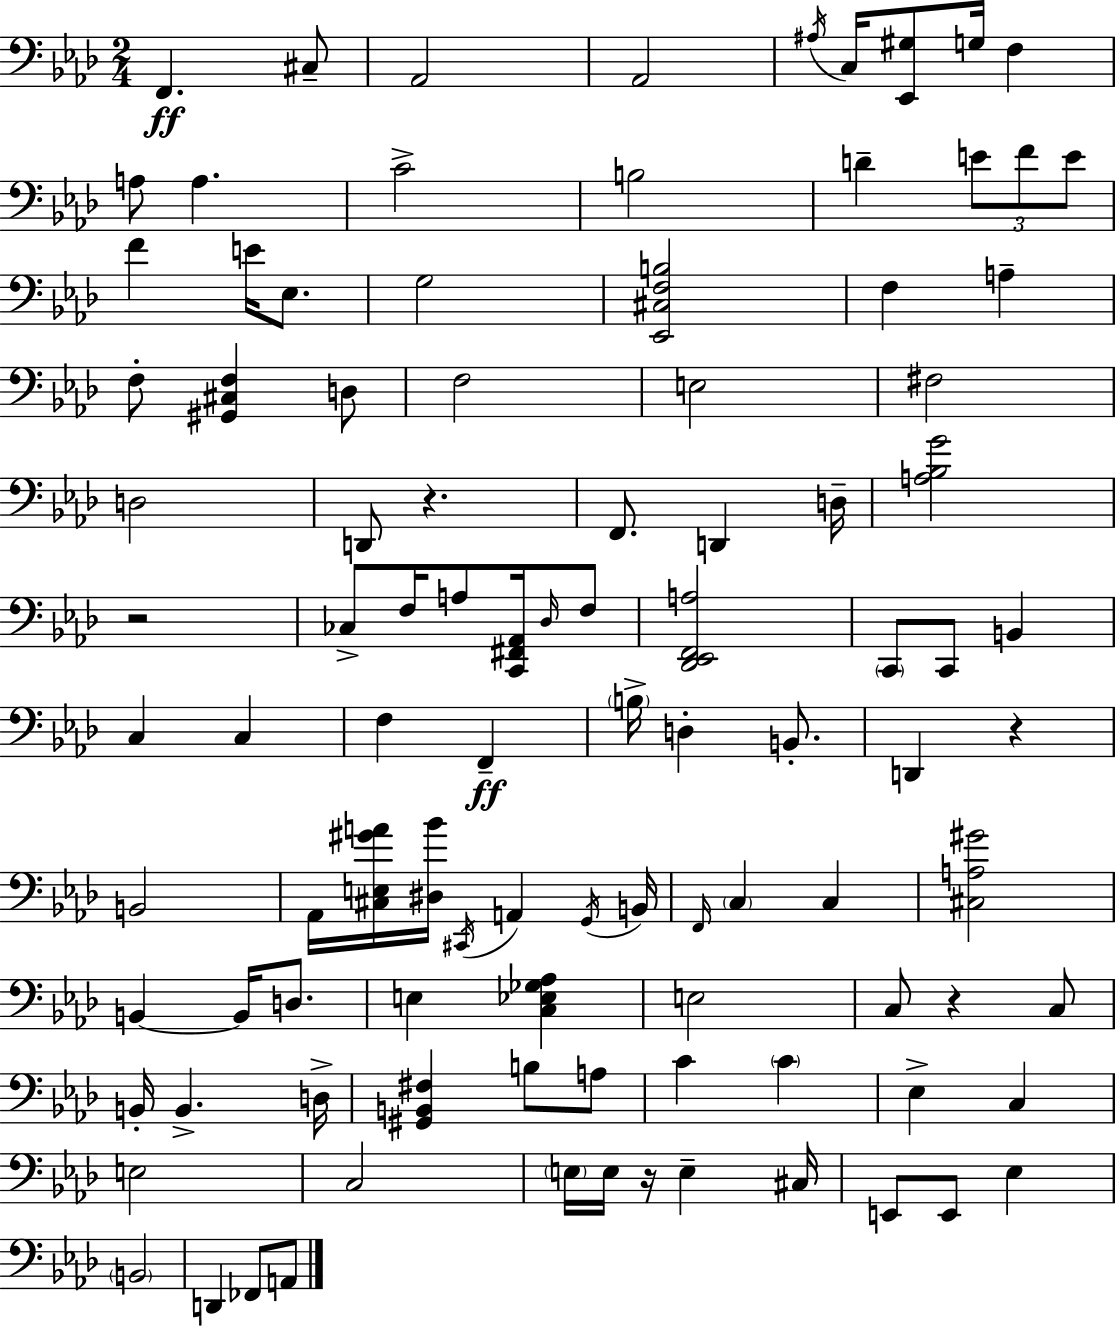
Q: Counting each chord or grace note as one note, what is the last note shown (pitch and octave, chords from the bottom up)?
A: A2